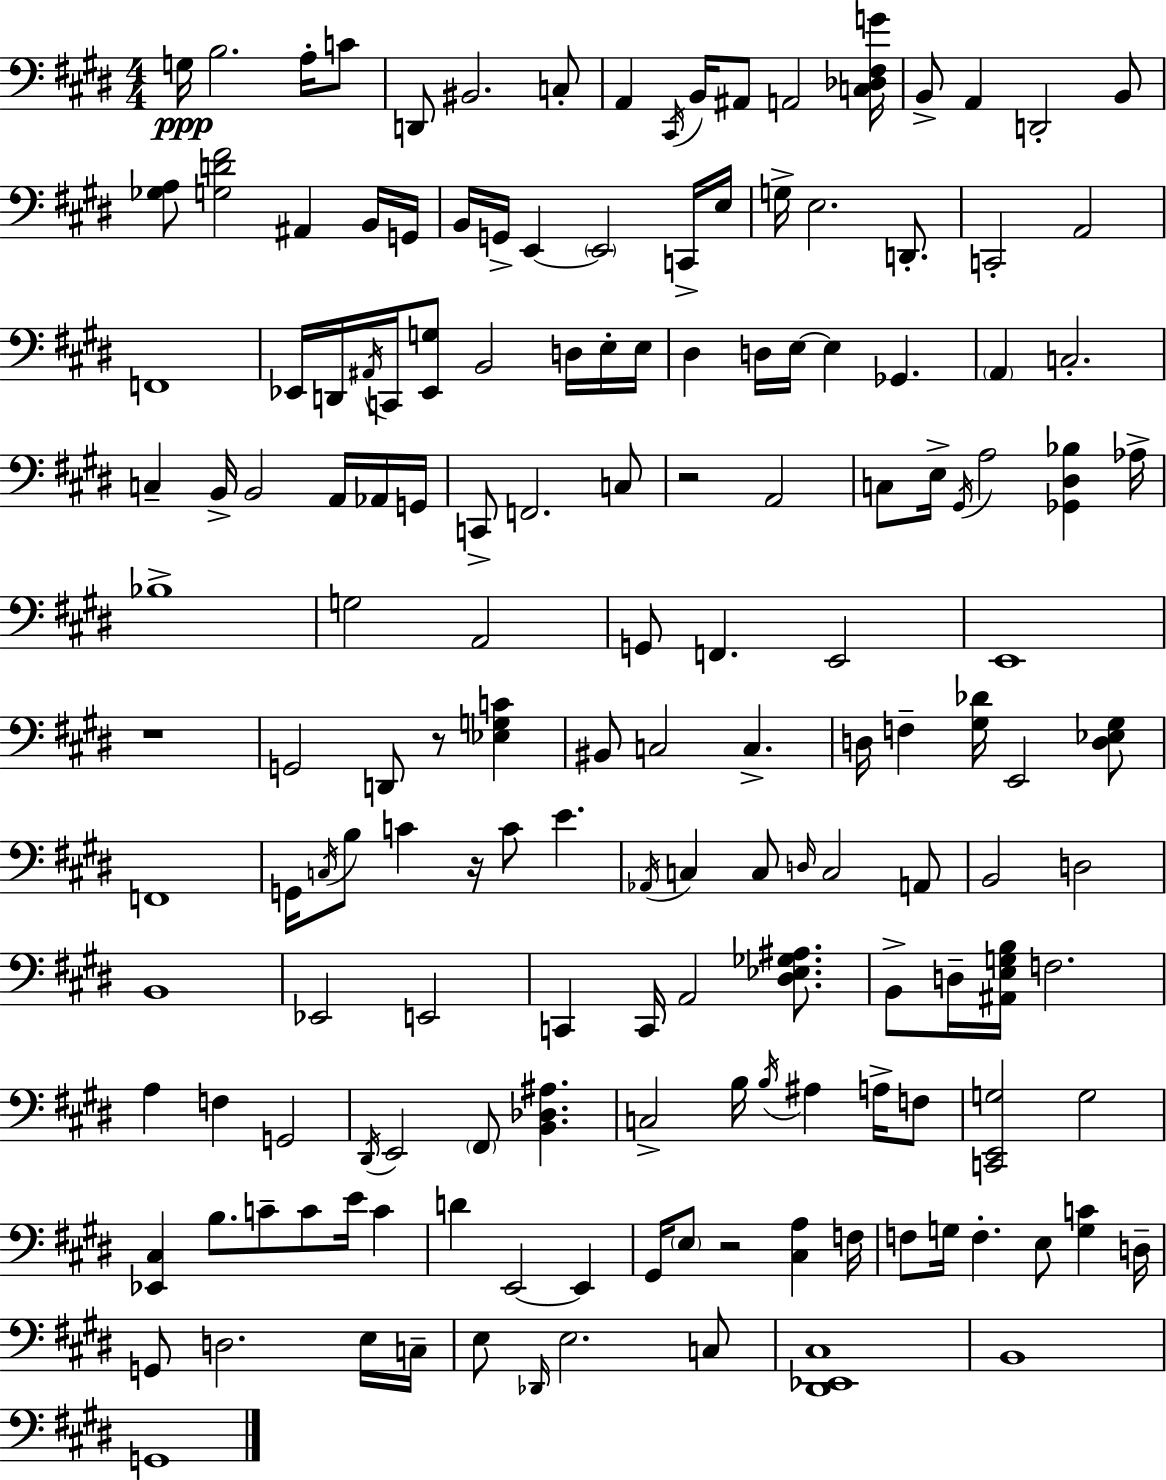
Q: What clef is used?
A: bass